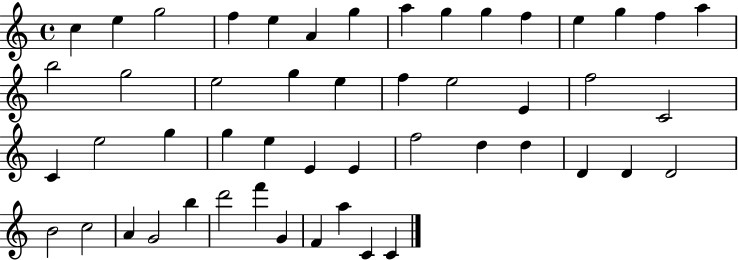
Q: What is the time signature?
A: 4/4